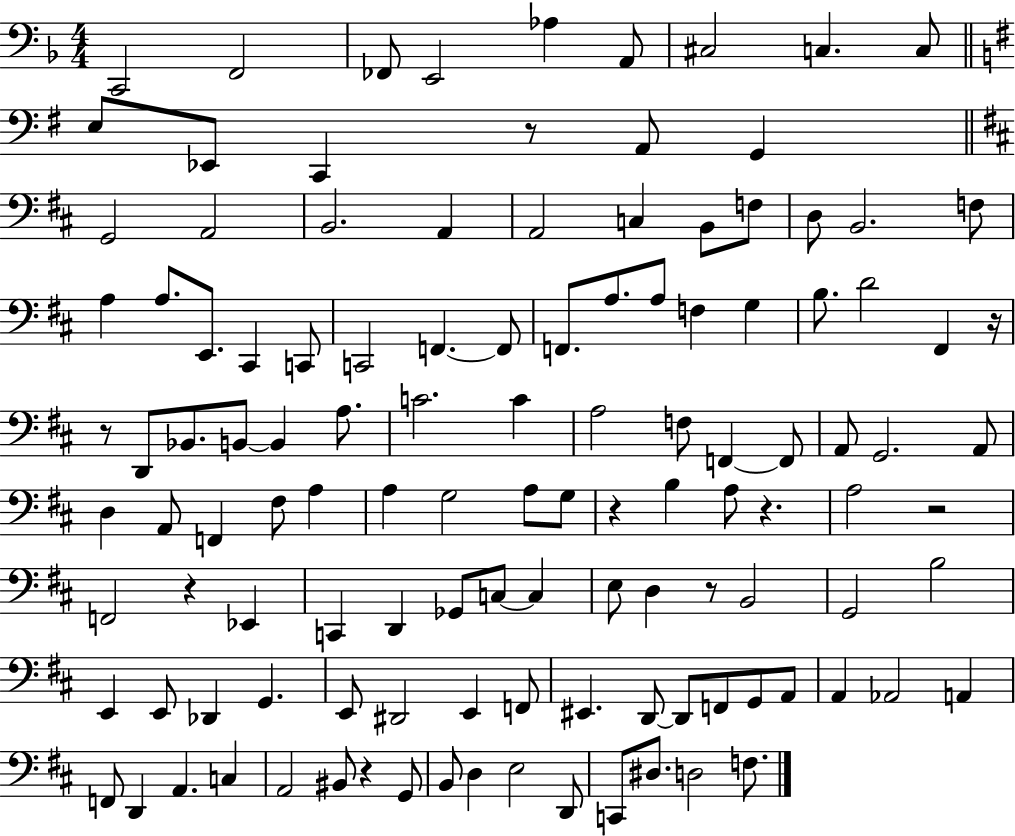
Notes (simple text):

C2/h F2/h Fb2/e E2/h Ab3/q A2/e C#3/h C3/q. C3/e E3/e Eb2/e C2/q R/e A2/e G2/q G2/h A2/h B2/h. A2/q A2/h C3/q B2/e F3/e D3/e B2/h. F3/e A3/q A3/e. E2/e. C#2/q C2/e C2/h F2/q. F2/e F2/e. A3/e. A3/e F3/q G3/q B3/e. D4/h F#2/q R/s R/e D2/e Bb2/e. B2/e B2/q A3/e. C4/h. C4/q A3/h F3/e F2/q F2/e A2/e G2/h. A2/e D3/q A2/e F2/q F#3/e A3/q A3/q G3/h A3/e G3/e R/q B3/q A3/e R/q. A3/h R/h F2/h R/q Eb2/q C2/q D2/q Gb2/e C3/e C3/q E3/e D3/q R/e B2/h G2/h B3/h E2/q E2/e Db2/q G2/q. E2/e D#2/h E2/q F2/e E#2/q. D2/e D2/e F2/e G2/e A2/e A2/q Ab2/h A2/q F2/e D2/q A2/q. C3/q A2/h B#2/e R/q G2/e B2/e D3/q E3/h D2/e C2/e D#3/e. D3/h F3/e.